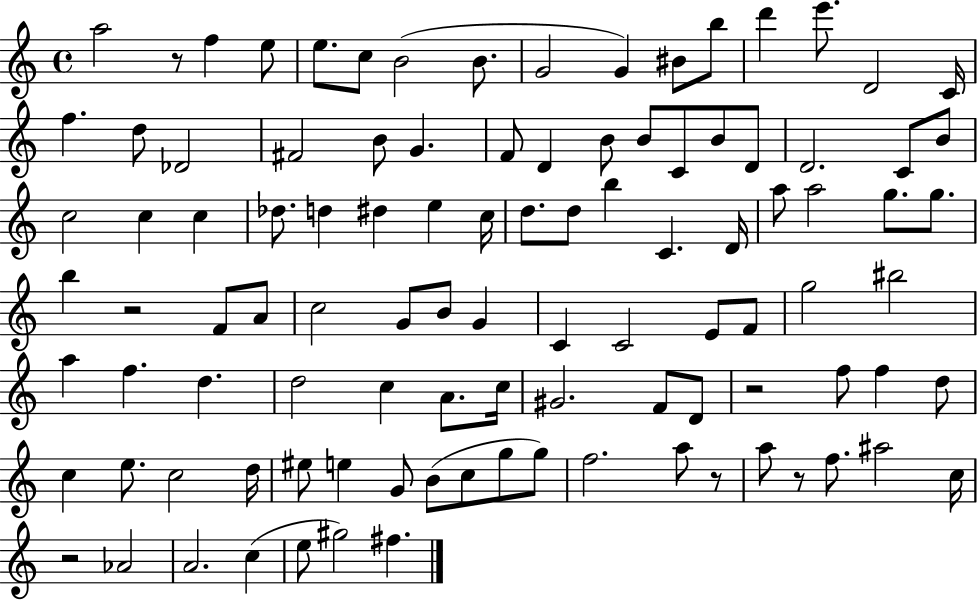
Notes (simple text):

A5/h R/e F5/q E5/e E5/e. C5/e B4/h B4/e. G4/h G4/q B#4/e B5/e D6/q E6/e. D4/h C4/s F5/q. D5/e Db4/h F#4/h B4/e G4/q. F4/e D4/q B4/e B4/e C4/e B4/e D4/e D4/h. C4/e B4/e C5/h C5/q C5/q Db5/e. D5/q D#5/q E5/q C5/s D5/e. D5/e B5/q C4/q. D4/s A5/e A5/h G5/e. G5/e. B5/q R/h F4/e A4/e C5/h G4/e B4/e G4/q C4/q C4/h E4/e F4/e G5/h B#5/h A5/q F5/q. D5/q. D5/h C5/q A4/e. C5/s G#4/h. F4/e D4/e R/h F5/e F5/q D5/e C5/q E5/e. C5/h D5/s E#5/e E5/q G4/e B4/e C5/e G5/e G5/e F5/h. A5/e R/e A5/e R/e F5/e. A#5/h C5/s R/h Ab4/h A4/h. C5/q E5/e G#5/h F#5/q.